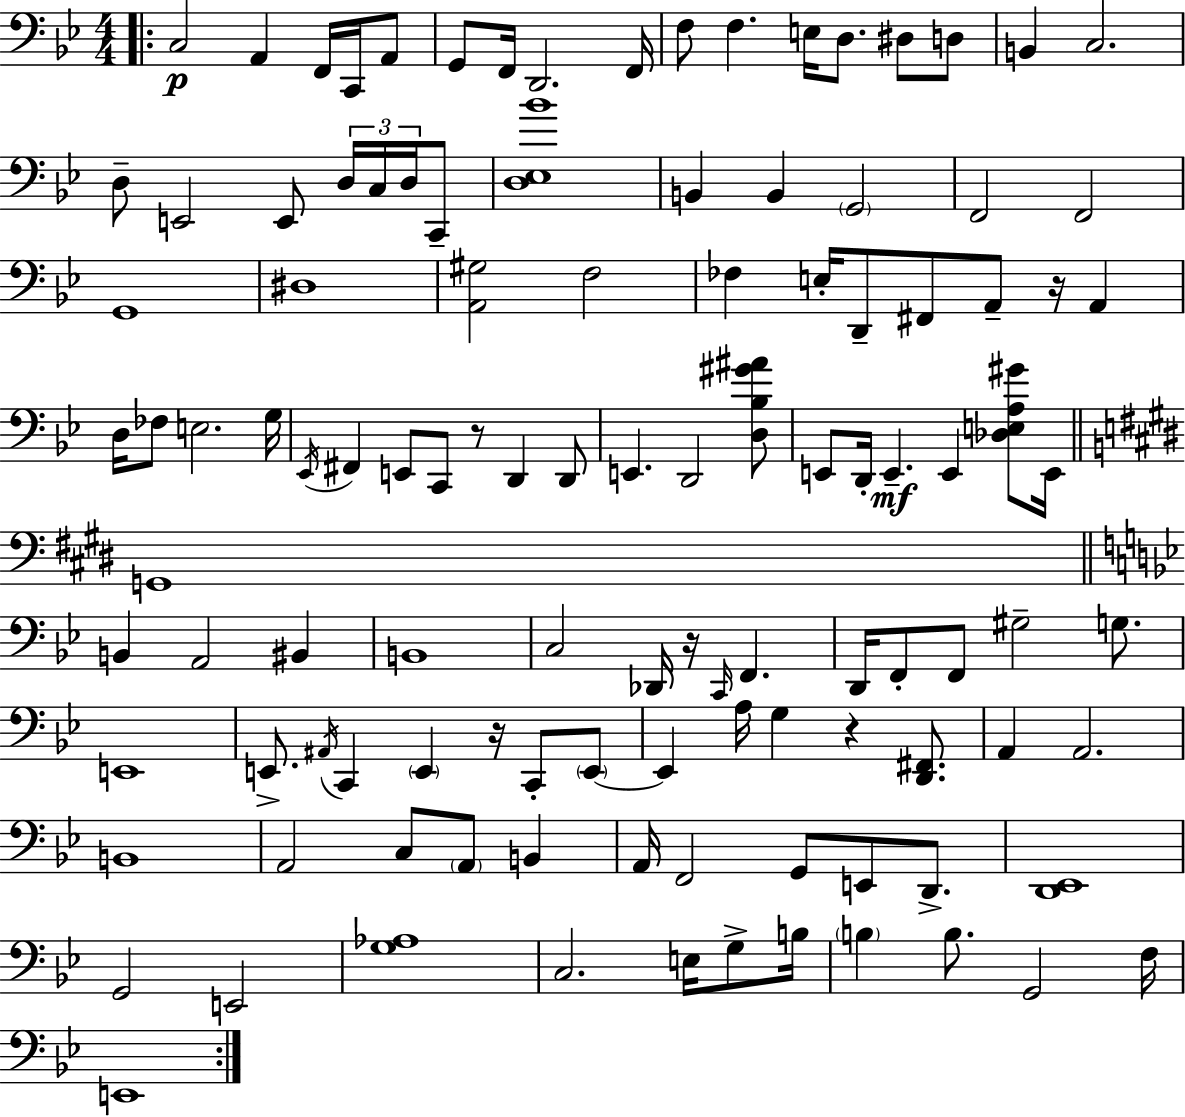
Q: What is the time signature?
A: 4/4